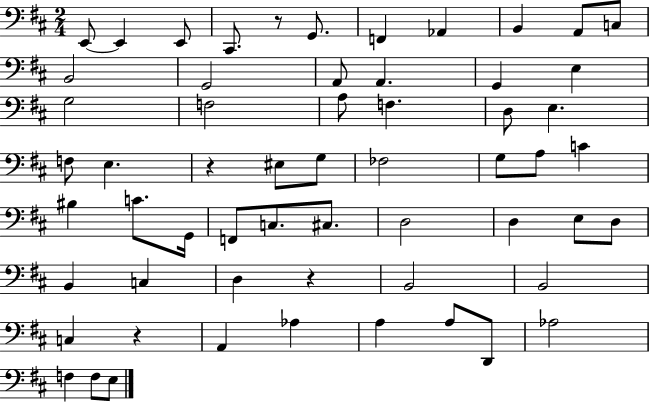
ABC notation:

X:1
T:
M:2/4
L:1/8
K:D clef=bass
E,,- E,,2 E,, | C,,3/2 z G,,3/2 | =F,,2 _A,,2 | B,,2 A,, =C, |
B,,4 | G,,4 | A,, A,,3 | G,,2 E,2 |
G,4 | =F,4 | A, =F,3 | D, E,3 |
=F, E,3 | z2 ^E, G, | _F,4 | G, A, =C2 |
^B,2 =C3/2 G,,/2 | =F,, =C,3/2 ^C,3/2 | D,4 | D,2 E, D, |
B,,2 =C,2 | D,2 z2 | B,,4 | B,,4 |
=C,2 z2 | A,,2 _A,2 | A,2 A, D,, | _A,4 |
=F,2 =F, E, |]